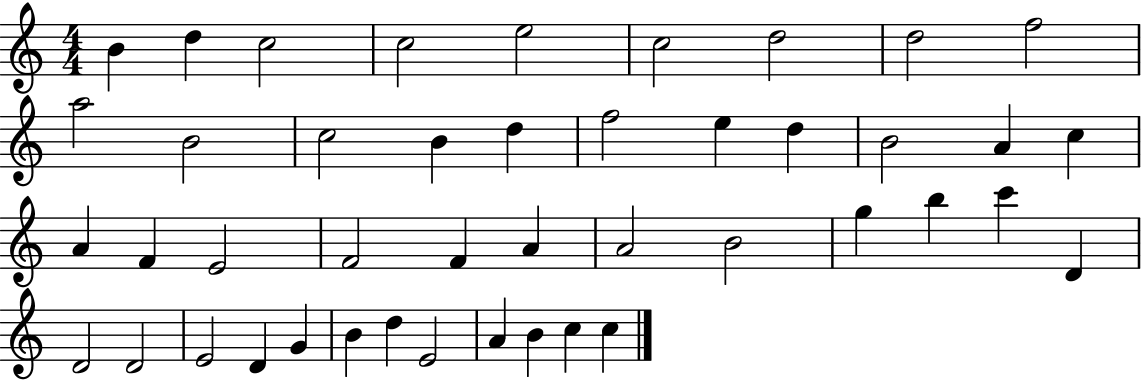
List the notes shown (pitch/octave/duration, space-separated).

B4/q D5/q C5/h C5/h E5/h C5/h D5/h D5/h F5/h A5/h B4/h C5/h B4/q D5/q F5/h E5/q D5/q B4/h A4/q C5/q A4/q F4/q E4/h F4/h F4/q A4/q A4/h B4/h G5/q B5/q C6/q D4/q D4/h D4/h E4/h D4/q G4/q B4/q D5/q E4/h A4/q B4/q C5/q C5/q